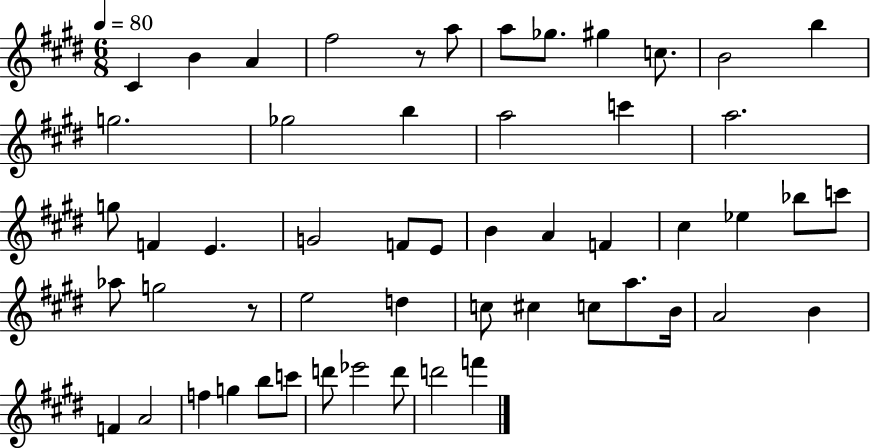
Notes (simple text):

C#4/q B4/q A4/q F#5/h R/e A5/e A5/e Gb5/e. G#5/q C5/e. B4/h B5/q G5/h. Gb5/h B5/q A5/h C6/q A5/h. G5/e F4/q E4/q. G4/h F4/e E4/e B4/q A4/q F4/q C#5/q Eb5/q Bb5/e C6/e Ab5/e G5/h R/e E5/h D5/q C5/e C#5/q C5/e A5/e. B4/s A4/h B4/q F4/q A4/h F5/q G5/q B5/e C6/e D6/e Eb6/h D6/e D6/h F6/q